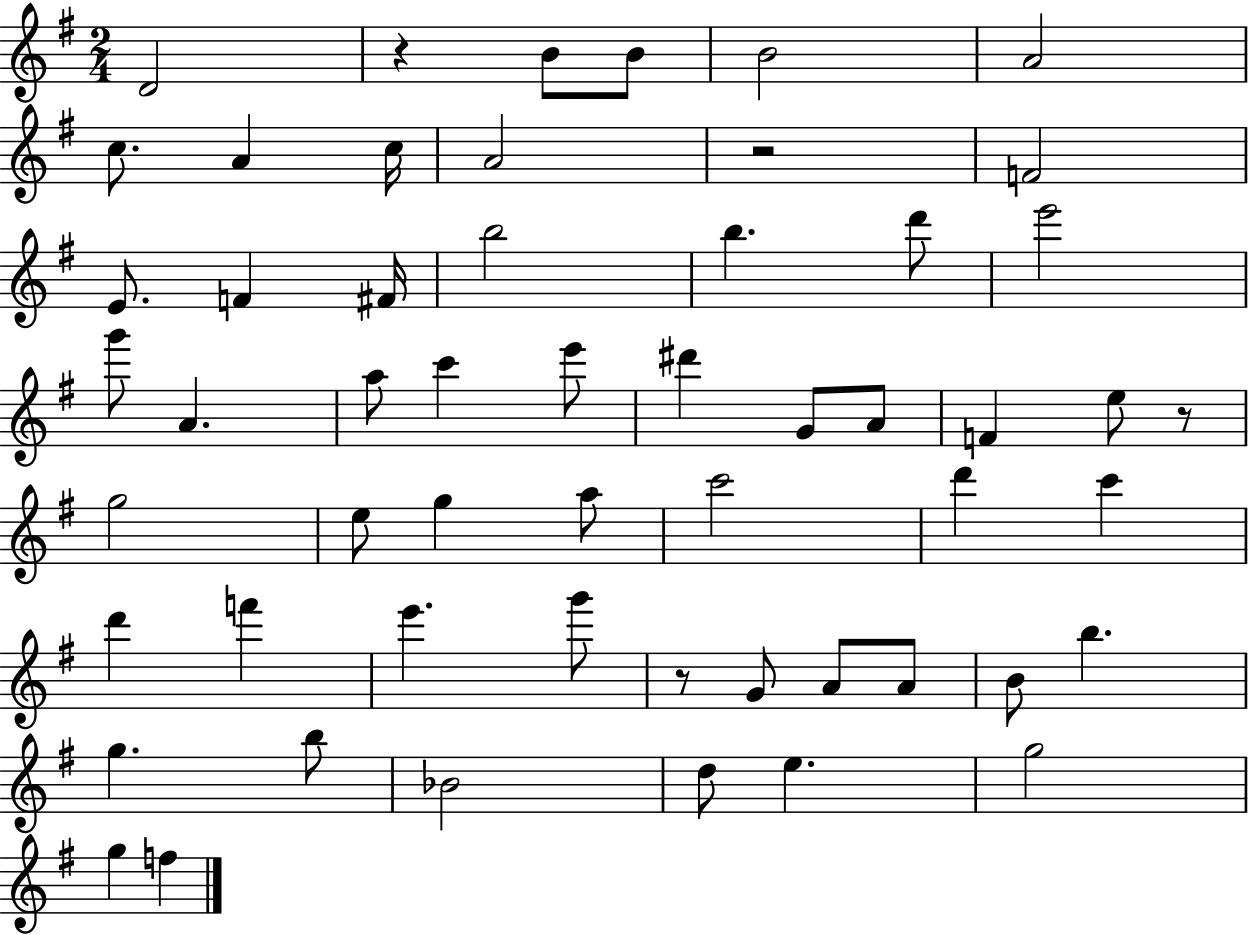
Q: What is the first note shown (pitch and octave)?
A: D4